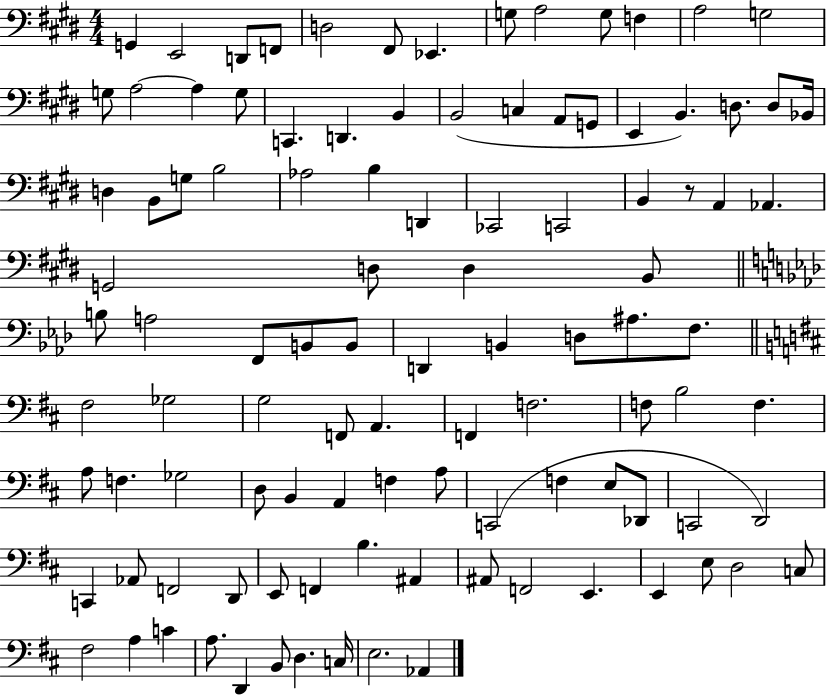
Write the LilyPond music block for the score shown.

{
  \clef bass
  \numericTimeSignature
  \time 4/4
  \key e \major
  g,4 e,2 d,8 f,8 | d2 fis,8 ees,4. | g8 a2 g8 f4 | a2 g2 | \break g8 a2~ a4 g8 | c,4. d,4. b,4 | b,2( c4 a,8 g,8 | e,4 b,4.) d8. d8 bes,16 | \break d4 b,8 g8 b2 | aes2 b4 d,4 | ces,2 c,2 | b,4 r8 a,4 aes,4. | \break g,2 d8 d4 b,8 | \bar "||" \break \key aes \major b8 a2 f,8 b,8 b,8 | d,4 b,4 d8 ais8. f8. | \bar "||" \break \key d \major fis2 ges2 | g2 f,8 a,4. | f,4 f2. | f8 b2 f4. | \break a8 f4. ges2 | d8 b,4 a,4 f4 a8 | c,2( f4 e8 des,8 | c,2 d,2) | \break c,4 aes,8 f,2 d,8 | e,8 f,4 b4. ais,4 | ais,8 f,2 e,4. | e,4 e8 d2 c8 | \break fis2 a4 c'4 | a8. d,4 b,8 d4. c16 | e2. aes,4 | \bar "|."
}